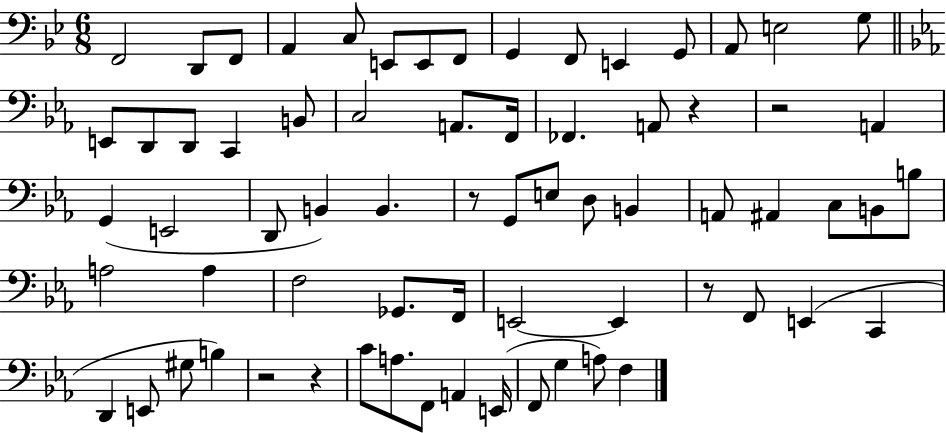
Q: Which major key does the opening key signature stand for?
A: Bb major